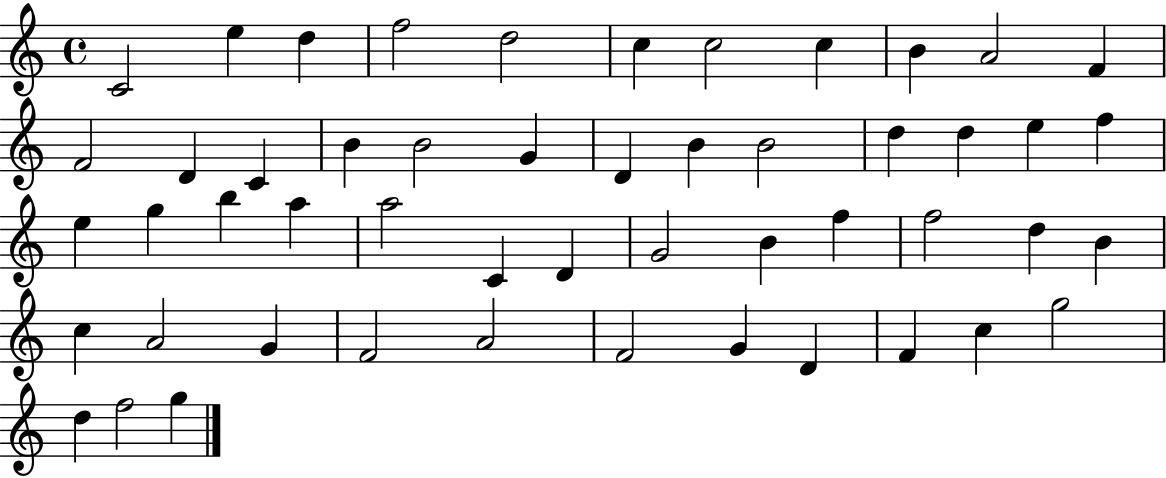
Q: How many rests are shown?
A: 0